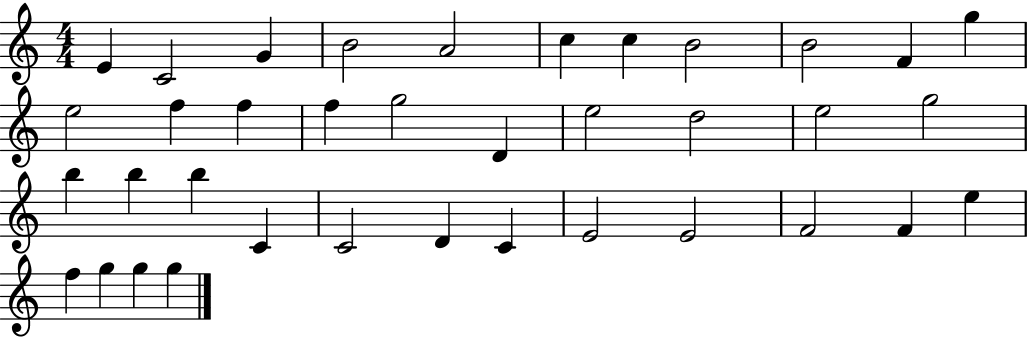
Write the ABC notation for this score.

X:1
T:
M:4/4
L:1/8
K:C
E2 C4 G2 | B4 A4 | c2 c2 B4 | B4 F2 g2 |
e4 f2 f2 | f2 g4 D2 | e4 d4 | e4 g4 |
b2 b2 b2 C2 | C4 D2 C2 | E4 E4 | F4 F2 e2 |
f2 g2 g2 g2 |]